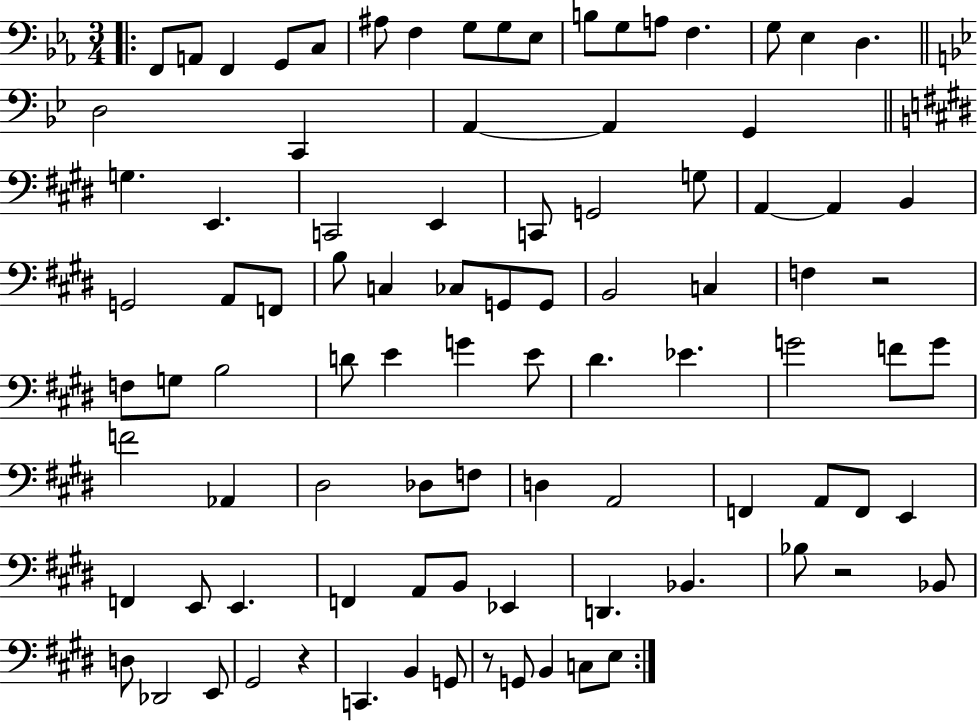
{
  \clef bass
  \numericTimeSignature
  \time 3/4
  \key ees \major
  \repeat volta 2 { \bar ".|:" f,8 a,8 f,4 g,8 c8 | ais8 f4 g8 g8 ees8 | b8 g8 a8 f4. | g8 ees4 d4. | \break \bar "||" \break \key g \minor d2 c,4 | a,4~ a,4 g,4 | \bar "||" \break \key e \major g4. e,4. | c,2 e,4 | c,8 g,2 g8 | a,4~ a,4 b,4 | \break g,2 a,8 f,8 | b8 c4 ces8 g,8 g,8 | b,2 c4 | f4 r2 | \break f8 g8 b2 | d'8 e'4 g'4 e'8 | dis'4. ees'4. | g'2 f'8 g'8 | \break f'2 aes,4 | dis2 des8 f8 | d4 a,2 | f,4 a,8 f,8 e,4 | \break f,4 e,8 e,4. | f,4 a,8 b,8 ees,4 | d,4. bes,4. | bes8 r2 bes,8 | \break d8 des,2 e,8 | gis,2 r4 | c,4. b,4 g,8 | r8 g,8 b,4 c8 e8 | \break }
}